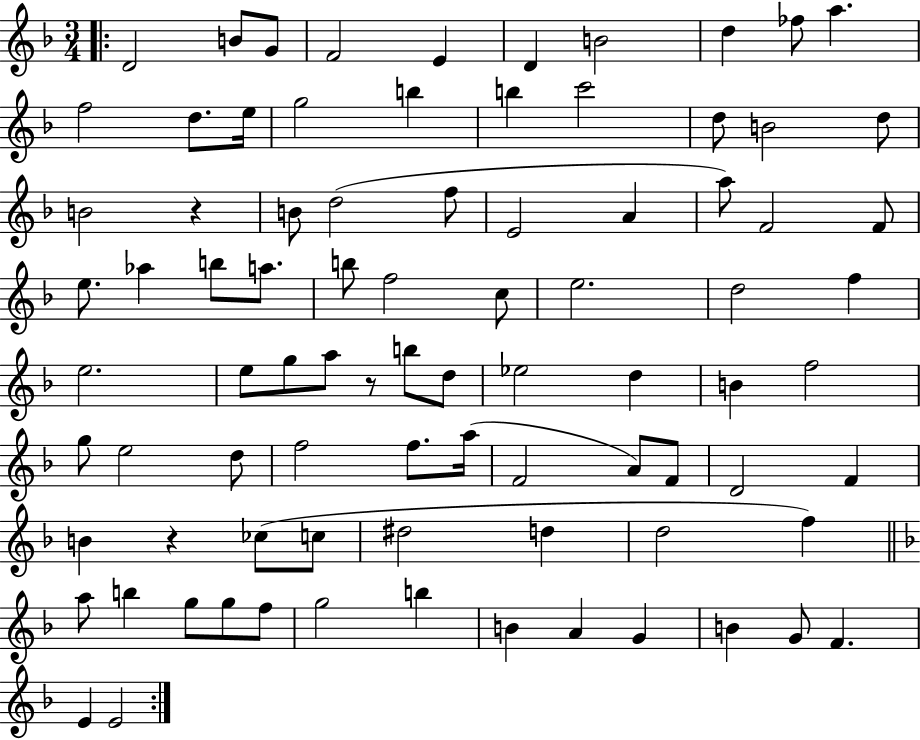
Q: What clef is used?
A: treble